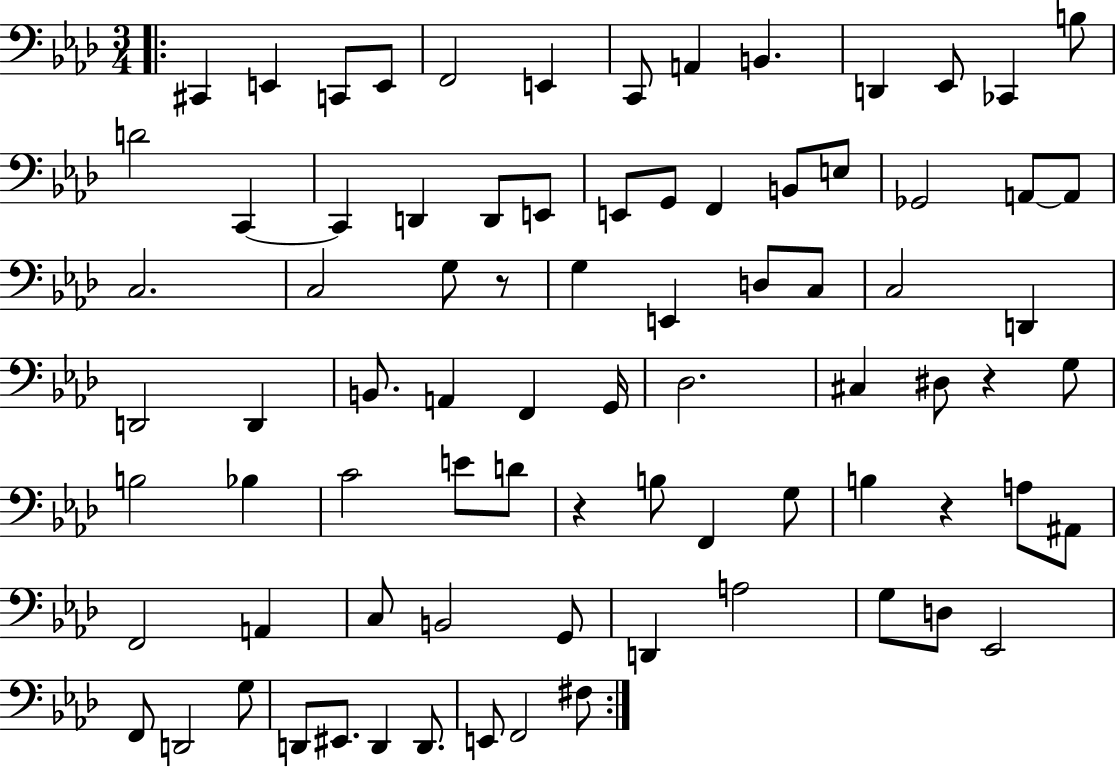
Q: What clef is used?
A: bass